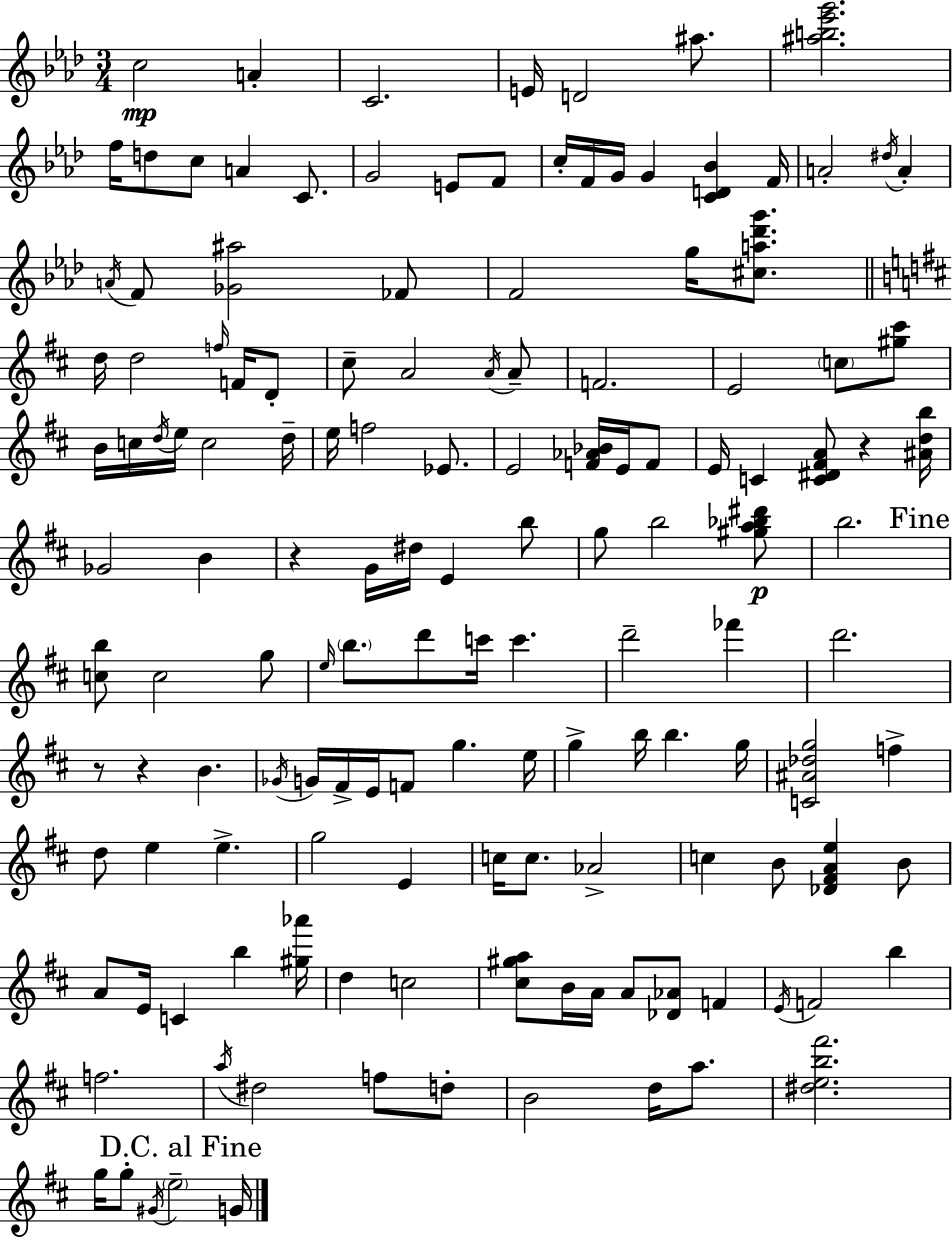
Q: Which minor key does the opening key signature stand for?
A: F minor